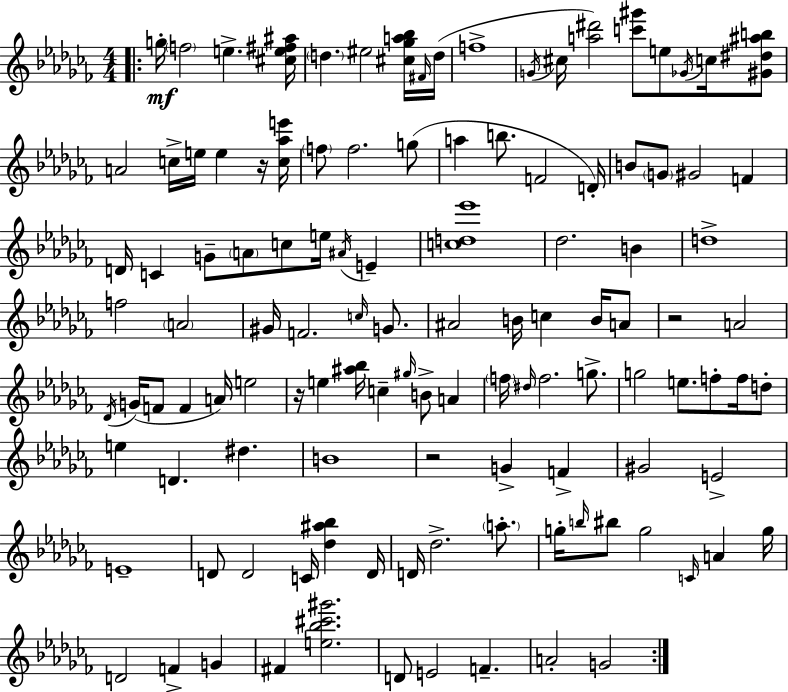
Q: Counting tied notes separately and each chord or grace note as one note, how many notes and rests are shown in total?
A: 117